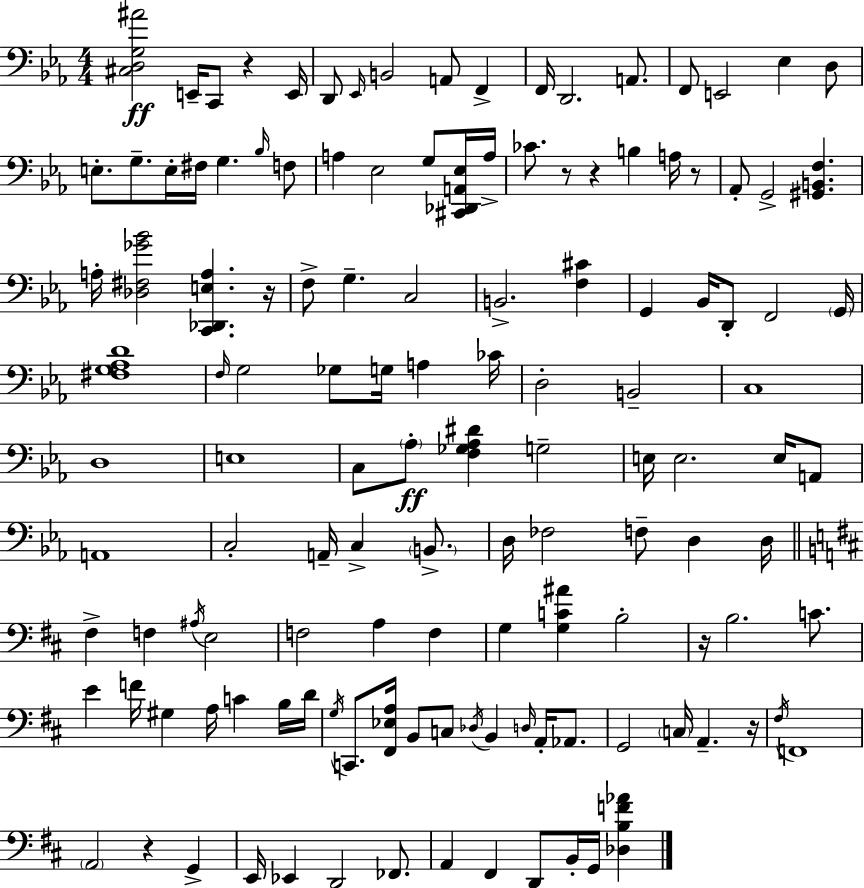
[C#3,D3,G3,A#4]/h E2/s C2/e R/q E2/s D2/e {Eb2/s} B2/h A2/e F2/q F2/s D2/h. A2/e. F2/e E2/h Eb3/q D3/e E3/e. G3/e. E3/s F#3/s G3/q. {Bb3/s} F3/e A3/q Eb3/h G3/e [C#2,Db2,A2,Eb3]/s A3/s Cb4/e. R/e R/q B3/q A3/s R/e Ab2/e G2/h [G#2,B2,F3]/q. A3/s [Db3,F#3,Gb4,Bb4]/h [C2,Db2,E3,A3]/q. R/s F3/e G3/q. C3/h B2/h. [F3,C#4]/q G2/q Bb2/s D2/e F2/h G2/s [F#3,G3,Ab3,D4]/w {F3/s} G3/h Gb3/e G3/s A3/q Cb4/s D3/h B2/h C3/w D3/w E3/w C3/e Ab3/e [F3,Gb3,Ab3,D#4]/q G3/h E3/s E3/h. E3/s A2/e A2/w C3/h A2/s C3/q B2/e. D3/s Fb3/h F3/e D3/q D3/s F#3/q F3/q {A#3/s} E3/h F3/h A3/q F3/q G3/q [G3,C4,A#4]/q B3/h R/s B3/h. C4/e. E4/q F4/s G#3/q A3/s C4/q B3/s D4/s {G3/s} C2/e. [F#2,Eb3,A3]/s B2/e C3/e {Db3/s} B2/q {D3/s} A2/s Ab2/e. G2/h C3/s A2/q. R/s {F#3/s} F2/w A2/h R/q G2/q E2/s Eb2/q D2/h Fb2/e. A2/q F#2/q D2/e B2/s G2/s [Db3,B3,F4,Ab4]/q